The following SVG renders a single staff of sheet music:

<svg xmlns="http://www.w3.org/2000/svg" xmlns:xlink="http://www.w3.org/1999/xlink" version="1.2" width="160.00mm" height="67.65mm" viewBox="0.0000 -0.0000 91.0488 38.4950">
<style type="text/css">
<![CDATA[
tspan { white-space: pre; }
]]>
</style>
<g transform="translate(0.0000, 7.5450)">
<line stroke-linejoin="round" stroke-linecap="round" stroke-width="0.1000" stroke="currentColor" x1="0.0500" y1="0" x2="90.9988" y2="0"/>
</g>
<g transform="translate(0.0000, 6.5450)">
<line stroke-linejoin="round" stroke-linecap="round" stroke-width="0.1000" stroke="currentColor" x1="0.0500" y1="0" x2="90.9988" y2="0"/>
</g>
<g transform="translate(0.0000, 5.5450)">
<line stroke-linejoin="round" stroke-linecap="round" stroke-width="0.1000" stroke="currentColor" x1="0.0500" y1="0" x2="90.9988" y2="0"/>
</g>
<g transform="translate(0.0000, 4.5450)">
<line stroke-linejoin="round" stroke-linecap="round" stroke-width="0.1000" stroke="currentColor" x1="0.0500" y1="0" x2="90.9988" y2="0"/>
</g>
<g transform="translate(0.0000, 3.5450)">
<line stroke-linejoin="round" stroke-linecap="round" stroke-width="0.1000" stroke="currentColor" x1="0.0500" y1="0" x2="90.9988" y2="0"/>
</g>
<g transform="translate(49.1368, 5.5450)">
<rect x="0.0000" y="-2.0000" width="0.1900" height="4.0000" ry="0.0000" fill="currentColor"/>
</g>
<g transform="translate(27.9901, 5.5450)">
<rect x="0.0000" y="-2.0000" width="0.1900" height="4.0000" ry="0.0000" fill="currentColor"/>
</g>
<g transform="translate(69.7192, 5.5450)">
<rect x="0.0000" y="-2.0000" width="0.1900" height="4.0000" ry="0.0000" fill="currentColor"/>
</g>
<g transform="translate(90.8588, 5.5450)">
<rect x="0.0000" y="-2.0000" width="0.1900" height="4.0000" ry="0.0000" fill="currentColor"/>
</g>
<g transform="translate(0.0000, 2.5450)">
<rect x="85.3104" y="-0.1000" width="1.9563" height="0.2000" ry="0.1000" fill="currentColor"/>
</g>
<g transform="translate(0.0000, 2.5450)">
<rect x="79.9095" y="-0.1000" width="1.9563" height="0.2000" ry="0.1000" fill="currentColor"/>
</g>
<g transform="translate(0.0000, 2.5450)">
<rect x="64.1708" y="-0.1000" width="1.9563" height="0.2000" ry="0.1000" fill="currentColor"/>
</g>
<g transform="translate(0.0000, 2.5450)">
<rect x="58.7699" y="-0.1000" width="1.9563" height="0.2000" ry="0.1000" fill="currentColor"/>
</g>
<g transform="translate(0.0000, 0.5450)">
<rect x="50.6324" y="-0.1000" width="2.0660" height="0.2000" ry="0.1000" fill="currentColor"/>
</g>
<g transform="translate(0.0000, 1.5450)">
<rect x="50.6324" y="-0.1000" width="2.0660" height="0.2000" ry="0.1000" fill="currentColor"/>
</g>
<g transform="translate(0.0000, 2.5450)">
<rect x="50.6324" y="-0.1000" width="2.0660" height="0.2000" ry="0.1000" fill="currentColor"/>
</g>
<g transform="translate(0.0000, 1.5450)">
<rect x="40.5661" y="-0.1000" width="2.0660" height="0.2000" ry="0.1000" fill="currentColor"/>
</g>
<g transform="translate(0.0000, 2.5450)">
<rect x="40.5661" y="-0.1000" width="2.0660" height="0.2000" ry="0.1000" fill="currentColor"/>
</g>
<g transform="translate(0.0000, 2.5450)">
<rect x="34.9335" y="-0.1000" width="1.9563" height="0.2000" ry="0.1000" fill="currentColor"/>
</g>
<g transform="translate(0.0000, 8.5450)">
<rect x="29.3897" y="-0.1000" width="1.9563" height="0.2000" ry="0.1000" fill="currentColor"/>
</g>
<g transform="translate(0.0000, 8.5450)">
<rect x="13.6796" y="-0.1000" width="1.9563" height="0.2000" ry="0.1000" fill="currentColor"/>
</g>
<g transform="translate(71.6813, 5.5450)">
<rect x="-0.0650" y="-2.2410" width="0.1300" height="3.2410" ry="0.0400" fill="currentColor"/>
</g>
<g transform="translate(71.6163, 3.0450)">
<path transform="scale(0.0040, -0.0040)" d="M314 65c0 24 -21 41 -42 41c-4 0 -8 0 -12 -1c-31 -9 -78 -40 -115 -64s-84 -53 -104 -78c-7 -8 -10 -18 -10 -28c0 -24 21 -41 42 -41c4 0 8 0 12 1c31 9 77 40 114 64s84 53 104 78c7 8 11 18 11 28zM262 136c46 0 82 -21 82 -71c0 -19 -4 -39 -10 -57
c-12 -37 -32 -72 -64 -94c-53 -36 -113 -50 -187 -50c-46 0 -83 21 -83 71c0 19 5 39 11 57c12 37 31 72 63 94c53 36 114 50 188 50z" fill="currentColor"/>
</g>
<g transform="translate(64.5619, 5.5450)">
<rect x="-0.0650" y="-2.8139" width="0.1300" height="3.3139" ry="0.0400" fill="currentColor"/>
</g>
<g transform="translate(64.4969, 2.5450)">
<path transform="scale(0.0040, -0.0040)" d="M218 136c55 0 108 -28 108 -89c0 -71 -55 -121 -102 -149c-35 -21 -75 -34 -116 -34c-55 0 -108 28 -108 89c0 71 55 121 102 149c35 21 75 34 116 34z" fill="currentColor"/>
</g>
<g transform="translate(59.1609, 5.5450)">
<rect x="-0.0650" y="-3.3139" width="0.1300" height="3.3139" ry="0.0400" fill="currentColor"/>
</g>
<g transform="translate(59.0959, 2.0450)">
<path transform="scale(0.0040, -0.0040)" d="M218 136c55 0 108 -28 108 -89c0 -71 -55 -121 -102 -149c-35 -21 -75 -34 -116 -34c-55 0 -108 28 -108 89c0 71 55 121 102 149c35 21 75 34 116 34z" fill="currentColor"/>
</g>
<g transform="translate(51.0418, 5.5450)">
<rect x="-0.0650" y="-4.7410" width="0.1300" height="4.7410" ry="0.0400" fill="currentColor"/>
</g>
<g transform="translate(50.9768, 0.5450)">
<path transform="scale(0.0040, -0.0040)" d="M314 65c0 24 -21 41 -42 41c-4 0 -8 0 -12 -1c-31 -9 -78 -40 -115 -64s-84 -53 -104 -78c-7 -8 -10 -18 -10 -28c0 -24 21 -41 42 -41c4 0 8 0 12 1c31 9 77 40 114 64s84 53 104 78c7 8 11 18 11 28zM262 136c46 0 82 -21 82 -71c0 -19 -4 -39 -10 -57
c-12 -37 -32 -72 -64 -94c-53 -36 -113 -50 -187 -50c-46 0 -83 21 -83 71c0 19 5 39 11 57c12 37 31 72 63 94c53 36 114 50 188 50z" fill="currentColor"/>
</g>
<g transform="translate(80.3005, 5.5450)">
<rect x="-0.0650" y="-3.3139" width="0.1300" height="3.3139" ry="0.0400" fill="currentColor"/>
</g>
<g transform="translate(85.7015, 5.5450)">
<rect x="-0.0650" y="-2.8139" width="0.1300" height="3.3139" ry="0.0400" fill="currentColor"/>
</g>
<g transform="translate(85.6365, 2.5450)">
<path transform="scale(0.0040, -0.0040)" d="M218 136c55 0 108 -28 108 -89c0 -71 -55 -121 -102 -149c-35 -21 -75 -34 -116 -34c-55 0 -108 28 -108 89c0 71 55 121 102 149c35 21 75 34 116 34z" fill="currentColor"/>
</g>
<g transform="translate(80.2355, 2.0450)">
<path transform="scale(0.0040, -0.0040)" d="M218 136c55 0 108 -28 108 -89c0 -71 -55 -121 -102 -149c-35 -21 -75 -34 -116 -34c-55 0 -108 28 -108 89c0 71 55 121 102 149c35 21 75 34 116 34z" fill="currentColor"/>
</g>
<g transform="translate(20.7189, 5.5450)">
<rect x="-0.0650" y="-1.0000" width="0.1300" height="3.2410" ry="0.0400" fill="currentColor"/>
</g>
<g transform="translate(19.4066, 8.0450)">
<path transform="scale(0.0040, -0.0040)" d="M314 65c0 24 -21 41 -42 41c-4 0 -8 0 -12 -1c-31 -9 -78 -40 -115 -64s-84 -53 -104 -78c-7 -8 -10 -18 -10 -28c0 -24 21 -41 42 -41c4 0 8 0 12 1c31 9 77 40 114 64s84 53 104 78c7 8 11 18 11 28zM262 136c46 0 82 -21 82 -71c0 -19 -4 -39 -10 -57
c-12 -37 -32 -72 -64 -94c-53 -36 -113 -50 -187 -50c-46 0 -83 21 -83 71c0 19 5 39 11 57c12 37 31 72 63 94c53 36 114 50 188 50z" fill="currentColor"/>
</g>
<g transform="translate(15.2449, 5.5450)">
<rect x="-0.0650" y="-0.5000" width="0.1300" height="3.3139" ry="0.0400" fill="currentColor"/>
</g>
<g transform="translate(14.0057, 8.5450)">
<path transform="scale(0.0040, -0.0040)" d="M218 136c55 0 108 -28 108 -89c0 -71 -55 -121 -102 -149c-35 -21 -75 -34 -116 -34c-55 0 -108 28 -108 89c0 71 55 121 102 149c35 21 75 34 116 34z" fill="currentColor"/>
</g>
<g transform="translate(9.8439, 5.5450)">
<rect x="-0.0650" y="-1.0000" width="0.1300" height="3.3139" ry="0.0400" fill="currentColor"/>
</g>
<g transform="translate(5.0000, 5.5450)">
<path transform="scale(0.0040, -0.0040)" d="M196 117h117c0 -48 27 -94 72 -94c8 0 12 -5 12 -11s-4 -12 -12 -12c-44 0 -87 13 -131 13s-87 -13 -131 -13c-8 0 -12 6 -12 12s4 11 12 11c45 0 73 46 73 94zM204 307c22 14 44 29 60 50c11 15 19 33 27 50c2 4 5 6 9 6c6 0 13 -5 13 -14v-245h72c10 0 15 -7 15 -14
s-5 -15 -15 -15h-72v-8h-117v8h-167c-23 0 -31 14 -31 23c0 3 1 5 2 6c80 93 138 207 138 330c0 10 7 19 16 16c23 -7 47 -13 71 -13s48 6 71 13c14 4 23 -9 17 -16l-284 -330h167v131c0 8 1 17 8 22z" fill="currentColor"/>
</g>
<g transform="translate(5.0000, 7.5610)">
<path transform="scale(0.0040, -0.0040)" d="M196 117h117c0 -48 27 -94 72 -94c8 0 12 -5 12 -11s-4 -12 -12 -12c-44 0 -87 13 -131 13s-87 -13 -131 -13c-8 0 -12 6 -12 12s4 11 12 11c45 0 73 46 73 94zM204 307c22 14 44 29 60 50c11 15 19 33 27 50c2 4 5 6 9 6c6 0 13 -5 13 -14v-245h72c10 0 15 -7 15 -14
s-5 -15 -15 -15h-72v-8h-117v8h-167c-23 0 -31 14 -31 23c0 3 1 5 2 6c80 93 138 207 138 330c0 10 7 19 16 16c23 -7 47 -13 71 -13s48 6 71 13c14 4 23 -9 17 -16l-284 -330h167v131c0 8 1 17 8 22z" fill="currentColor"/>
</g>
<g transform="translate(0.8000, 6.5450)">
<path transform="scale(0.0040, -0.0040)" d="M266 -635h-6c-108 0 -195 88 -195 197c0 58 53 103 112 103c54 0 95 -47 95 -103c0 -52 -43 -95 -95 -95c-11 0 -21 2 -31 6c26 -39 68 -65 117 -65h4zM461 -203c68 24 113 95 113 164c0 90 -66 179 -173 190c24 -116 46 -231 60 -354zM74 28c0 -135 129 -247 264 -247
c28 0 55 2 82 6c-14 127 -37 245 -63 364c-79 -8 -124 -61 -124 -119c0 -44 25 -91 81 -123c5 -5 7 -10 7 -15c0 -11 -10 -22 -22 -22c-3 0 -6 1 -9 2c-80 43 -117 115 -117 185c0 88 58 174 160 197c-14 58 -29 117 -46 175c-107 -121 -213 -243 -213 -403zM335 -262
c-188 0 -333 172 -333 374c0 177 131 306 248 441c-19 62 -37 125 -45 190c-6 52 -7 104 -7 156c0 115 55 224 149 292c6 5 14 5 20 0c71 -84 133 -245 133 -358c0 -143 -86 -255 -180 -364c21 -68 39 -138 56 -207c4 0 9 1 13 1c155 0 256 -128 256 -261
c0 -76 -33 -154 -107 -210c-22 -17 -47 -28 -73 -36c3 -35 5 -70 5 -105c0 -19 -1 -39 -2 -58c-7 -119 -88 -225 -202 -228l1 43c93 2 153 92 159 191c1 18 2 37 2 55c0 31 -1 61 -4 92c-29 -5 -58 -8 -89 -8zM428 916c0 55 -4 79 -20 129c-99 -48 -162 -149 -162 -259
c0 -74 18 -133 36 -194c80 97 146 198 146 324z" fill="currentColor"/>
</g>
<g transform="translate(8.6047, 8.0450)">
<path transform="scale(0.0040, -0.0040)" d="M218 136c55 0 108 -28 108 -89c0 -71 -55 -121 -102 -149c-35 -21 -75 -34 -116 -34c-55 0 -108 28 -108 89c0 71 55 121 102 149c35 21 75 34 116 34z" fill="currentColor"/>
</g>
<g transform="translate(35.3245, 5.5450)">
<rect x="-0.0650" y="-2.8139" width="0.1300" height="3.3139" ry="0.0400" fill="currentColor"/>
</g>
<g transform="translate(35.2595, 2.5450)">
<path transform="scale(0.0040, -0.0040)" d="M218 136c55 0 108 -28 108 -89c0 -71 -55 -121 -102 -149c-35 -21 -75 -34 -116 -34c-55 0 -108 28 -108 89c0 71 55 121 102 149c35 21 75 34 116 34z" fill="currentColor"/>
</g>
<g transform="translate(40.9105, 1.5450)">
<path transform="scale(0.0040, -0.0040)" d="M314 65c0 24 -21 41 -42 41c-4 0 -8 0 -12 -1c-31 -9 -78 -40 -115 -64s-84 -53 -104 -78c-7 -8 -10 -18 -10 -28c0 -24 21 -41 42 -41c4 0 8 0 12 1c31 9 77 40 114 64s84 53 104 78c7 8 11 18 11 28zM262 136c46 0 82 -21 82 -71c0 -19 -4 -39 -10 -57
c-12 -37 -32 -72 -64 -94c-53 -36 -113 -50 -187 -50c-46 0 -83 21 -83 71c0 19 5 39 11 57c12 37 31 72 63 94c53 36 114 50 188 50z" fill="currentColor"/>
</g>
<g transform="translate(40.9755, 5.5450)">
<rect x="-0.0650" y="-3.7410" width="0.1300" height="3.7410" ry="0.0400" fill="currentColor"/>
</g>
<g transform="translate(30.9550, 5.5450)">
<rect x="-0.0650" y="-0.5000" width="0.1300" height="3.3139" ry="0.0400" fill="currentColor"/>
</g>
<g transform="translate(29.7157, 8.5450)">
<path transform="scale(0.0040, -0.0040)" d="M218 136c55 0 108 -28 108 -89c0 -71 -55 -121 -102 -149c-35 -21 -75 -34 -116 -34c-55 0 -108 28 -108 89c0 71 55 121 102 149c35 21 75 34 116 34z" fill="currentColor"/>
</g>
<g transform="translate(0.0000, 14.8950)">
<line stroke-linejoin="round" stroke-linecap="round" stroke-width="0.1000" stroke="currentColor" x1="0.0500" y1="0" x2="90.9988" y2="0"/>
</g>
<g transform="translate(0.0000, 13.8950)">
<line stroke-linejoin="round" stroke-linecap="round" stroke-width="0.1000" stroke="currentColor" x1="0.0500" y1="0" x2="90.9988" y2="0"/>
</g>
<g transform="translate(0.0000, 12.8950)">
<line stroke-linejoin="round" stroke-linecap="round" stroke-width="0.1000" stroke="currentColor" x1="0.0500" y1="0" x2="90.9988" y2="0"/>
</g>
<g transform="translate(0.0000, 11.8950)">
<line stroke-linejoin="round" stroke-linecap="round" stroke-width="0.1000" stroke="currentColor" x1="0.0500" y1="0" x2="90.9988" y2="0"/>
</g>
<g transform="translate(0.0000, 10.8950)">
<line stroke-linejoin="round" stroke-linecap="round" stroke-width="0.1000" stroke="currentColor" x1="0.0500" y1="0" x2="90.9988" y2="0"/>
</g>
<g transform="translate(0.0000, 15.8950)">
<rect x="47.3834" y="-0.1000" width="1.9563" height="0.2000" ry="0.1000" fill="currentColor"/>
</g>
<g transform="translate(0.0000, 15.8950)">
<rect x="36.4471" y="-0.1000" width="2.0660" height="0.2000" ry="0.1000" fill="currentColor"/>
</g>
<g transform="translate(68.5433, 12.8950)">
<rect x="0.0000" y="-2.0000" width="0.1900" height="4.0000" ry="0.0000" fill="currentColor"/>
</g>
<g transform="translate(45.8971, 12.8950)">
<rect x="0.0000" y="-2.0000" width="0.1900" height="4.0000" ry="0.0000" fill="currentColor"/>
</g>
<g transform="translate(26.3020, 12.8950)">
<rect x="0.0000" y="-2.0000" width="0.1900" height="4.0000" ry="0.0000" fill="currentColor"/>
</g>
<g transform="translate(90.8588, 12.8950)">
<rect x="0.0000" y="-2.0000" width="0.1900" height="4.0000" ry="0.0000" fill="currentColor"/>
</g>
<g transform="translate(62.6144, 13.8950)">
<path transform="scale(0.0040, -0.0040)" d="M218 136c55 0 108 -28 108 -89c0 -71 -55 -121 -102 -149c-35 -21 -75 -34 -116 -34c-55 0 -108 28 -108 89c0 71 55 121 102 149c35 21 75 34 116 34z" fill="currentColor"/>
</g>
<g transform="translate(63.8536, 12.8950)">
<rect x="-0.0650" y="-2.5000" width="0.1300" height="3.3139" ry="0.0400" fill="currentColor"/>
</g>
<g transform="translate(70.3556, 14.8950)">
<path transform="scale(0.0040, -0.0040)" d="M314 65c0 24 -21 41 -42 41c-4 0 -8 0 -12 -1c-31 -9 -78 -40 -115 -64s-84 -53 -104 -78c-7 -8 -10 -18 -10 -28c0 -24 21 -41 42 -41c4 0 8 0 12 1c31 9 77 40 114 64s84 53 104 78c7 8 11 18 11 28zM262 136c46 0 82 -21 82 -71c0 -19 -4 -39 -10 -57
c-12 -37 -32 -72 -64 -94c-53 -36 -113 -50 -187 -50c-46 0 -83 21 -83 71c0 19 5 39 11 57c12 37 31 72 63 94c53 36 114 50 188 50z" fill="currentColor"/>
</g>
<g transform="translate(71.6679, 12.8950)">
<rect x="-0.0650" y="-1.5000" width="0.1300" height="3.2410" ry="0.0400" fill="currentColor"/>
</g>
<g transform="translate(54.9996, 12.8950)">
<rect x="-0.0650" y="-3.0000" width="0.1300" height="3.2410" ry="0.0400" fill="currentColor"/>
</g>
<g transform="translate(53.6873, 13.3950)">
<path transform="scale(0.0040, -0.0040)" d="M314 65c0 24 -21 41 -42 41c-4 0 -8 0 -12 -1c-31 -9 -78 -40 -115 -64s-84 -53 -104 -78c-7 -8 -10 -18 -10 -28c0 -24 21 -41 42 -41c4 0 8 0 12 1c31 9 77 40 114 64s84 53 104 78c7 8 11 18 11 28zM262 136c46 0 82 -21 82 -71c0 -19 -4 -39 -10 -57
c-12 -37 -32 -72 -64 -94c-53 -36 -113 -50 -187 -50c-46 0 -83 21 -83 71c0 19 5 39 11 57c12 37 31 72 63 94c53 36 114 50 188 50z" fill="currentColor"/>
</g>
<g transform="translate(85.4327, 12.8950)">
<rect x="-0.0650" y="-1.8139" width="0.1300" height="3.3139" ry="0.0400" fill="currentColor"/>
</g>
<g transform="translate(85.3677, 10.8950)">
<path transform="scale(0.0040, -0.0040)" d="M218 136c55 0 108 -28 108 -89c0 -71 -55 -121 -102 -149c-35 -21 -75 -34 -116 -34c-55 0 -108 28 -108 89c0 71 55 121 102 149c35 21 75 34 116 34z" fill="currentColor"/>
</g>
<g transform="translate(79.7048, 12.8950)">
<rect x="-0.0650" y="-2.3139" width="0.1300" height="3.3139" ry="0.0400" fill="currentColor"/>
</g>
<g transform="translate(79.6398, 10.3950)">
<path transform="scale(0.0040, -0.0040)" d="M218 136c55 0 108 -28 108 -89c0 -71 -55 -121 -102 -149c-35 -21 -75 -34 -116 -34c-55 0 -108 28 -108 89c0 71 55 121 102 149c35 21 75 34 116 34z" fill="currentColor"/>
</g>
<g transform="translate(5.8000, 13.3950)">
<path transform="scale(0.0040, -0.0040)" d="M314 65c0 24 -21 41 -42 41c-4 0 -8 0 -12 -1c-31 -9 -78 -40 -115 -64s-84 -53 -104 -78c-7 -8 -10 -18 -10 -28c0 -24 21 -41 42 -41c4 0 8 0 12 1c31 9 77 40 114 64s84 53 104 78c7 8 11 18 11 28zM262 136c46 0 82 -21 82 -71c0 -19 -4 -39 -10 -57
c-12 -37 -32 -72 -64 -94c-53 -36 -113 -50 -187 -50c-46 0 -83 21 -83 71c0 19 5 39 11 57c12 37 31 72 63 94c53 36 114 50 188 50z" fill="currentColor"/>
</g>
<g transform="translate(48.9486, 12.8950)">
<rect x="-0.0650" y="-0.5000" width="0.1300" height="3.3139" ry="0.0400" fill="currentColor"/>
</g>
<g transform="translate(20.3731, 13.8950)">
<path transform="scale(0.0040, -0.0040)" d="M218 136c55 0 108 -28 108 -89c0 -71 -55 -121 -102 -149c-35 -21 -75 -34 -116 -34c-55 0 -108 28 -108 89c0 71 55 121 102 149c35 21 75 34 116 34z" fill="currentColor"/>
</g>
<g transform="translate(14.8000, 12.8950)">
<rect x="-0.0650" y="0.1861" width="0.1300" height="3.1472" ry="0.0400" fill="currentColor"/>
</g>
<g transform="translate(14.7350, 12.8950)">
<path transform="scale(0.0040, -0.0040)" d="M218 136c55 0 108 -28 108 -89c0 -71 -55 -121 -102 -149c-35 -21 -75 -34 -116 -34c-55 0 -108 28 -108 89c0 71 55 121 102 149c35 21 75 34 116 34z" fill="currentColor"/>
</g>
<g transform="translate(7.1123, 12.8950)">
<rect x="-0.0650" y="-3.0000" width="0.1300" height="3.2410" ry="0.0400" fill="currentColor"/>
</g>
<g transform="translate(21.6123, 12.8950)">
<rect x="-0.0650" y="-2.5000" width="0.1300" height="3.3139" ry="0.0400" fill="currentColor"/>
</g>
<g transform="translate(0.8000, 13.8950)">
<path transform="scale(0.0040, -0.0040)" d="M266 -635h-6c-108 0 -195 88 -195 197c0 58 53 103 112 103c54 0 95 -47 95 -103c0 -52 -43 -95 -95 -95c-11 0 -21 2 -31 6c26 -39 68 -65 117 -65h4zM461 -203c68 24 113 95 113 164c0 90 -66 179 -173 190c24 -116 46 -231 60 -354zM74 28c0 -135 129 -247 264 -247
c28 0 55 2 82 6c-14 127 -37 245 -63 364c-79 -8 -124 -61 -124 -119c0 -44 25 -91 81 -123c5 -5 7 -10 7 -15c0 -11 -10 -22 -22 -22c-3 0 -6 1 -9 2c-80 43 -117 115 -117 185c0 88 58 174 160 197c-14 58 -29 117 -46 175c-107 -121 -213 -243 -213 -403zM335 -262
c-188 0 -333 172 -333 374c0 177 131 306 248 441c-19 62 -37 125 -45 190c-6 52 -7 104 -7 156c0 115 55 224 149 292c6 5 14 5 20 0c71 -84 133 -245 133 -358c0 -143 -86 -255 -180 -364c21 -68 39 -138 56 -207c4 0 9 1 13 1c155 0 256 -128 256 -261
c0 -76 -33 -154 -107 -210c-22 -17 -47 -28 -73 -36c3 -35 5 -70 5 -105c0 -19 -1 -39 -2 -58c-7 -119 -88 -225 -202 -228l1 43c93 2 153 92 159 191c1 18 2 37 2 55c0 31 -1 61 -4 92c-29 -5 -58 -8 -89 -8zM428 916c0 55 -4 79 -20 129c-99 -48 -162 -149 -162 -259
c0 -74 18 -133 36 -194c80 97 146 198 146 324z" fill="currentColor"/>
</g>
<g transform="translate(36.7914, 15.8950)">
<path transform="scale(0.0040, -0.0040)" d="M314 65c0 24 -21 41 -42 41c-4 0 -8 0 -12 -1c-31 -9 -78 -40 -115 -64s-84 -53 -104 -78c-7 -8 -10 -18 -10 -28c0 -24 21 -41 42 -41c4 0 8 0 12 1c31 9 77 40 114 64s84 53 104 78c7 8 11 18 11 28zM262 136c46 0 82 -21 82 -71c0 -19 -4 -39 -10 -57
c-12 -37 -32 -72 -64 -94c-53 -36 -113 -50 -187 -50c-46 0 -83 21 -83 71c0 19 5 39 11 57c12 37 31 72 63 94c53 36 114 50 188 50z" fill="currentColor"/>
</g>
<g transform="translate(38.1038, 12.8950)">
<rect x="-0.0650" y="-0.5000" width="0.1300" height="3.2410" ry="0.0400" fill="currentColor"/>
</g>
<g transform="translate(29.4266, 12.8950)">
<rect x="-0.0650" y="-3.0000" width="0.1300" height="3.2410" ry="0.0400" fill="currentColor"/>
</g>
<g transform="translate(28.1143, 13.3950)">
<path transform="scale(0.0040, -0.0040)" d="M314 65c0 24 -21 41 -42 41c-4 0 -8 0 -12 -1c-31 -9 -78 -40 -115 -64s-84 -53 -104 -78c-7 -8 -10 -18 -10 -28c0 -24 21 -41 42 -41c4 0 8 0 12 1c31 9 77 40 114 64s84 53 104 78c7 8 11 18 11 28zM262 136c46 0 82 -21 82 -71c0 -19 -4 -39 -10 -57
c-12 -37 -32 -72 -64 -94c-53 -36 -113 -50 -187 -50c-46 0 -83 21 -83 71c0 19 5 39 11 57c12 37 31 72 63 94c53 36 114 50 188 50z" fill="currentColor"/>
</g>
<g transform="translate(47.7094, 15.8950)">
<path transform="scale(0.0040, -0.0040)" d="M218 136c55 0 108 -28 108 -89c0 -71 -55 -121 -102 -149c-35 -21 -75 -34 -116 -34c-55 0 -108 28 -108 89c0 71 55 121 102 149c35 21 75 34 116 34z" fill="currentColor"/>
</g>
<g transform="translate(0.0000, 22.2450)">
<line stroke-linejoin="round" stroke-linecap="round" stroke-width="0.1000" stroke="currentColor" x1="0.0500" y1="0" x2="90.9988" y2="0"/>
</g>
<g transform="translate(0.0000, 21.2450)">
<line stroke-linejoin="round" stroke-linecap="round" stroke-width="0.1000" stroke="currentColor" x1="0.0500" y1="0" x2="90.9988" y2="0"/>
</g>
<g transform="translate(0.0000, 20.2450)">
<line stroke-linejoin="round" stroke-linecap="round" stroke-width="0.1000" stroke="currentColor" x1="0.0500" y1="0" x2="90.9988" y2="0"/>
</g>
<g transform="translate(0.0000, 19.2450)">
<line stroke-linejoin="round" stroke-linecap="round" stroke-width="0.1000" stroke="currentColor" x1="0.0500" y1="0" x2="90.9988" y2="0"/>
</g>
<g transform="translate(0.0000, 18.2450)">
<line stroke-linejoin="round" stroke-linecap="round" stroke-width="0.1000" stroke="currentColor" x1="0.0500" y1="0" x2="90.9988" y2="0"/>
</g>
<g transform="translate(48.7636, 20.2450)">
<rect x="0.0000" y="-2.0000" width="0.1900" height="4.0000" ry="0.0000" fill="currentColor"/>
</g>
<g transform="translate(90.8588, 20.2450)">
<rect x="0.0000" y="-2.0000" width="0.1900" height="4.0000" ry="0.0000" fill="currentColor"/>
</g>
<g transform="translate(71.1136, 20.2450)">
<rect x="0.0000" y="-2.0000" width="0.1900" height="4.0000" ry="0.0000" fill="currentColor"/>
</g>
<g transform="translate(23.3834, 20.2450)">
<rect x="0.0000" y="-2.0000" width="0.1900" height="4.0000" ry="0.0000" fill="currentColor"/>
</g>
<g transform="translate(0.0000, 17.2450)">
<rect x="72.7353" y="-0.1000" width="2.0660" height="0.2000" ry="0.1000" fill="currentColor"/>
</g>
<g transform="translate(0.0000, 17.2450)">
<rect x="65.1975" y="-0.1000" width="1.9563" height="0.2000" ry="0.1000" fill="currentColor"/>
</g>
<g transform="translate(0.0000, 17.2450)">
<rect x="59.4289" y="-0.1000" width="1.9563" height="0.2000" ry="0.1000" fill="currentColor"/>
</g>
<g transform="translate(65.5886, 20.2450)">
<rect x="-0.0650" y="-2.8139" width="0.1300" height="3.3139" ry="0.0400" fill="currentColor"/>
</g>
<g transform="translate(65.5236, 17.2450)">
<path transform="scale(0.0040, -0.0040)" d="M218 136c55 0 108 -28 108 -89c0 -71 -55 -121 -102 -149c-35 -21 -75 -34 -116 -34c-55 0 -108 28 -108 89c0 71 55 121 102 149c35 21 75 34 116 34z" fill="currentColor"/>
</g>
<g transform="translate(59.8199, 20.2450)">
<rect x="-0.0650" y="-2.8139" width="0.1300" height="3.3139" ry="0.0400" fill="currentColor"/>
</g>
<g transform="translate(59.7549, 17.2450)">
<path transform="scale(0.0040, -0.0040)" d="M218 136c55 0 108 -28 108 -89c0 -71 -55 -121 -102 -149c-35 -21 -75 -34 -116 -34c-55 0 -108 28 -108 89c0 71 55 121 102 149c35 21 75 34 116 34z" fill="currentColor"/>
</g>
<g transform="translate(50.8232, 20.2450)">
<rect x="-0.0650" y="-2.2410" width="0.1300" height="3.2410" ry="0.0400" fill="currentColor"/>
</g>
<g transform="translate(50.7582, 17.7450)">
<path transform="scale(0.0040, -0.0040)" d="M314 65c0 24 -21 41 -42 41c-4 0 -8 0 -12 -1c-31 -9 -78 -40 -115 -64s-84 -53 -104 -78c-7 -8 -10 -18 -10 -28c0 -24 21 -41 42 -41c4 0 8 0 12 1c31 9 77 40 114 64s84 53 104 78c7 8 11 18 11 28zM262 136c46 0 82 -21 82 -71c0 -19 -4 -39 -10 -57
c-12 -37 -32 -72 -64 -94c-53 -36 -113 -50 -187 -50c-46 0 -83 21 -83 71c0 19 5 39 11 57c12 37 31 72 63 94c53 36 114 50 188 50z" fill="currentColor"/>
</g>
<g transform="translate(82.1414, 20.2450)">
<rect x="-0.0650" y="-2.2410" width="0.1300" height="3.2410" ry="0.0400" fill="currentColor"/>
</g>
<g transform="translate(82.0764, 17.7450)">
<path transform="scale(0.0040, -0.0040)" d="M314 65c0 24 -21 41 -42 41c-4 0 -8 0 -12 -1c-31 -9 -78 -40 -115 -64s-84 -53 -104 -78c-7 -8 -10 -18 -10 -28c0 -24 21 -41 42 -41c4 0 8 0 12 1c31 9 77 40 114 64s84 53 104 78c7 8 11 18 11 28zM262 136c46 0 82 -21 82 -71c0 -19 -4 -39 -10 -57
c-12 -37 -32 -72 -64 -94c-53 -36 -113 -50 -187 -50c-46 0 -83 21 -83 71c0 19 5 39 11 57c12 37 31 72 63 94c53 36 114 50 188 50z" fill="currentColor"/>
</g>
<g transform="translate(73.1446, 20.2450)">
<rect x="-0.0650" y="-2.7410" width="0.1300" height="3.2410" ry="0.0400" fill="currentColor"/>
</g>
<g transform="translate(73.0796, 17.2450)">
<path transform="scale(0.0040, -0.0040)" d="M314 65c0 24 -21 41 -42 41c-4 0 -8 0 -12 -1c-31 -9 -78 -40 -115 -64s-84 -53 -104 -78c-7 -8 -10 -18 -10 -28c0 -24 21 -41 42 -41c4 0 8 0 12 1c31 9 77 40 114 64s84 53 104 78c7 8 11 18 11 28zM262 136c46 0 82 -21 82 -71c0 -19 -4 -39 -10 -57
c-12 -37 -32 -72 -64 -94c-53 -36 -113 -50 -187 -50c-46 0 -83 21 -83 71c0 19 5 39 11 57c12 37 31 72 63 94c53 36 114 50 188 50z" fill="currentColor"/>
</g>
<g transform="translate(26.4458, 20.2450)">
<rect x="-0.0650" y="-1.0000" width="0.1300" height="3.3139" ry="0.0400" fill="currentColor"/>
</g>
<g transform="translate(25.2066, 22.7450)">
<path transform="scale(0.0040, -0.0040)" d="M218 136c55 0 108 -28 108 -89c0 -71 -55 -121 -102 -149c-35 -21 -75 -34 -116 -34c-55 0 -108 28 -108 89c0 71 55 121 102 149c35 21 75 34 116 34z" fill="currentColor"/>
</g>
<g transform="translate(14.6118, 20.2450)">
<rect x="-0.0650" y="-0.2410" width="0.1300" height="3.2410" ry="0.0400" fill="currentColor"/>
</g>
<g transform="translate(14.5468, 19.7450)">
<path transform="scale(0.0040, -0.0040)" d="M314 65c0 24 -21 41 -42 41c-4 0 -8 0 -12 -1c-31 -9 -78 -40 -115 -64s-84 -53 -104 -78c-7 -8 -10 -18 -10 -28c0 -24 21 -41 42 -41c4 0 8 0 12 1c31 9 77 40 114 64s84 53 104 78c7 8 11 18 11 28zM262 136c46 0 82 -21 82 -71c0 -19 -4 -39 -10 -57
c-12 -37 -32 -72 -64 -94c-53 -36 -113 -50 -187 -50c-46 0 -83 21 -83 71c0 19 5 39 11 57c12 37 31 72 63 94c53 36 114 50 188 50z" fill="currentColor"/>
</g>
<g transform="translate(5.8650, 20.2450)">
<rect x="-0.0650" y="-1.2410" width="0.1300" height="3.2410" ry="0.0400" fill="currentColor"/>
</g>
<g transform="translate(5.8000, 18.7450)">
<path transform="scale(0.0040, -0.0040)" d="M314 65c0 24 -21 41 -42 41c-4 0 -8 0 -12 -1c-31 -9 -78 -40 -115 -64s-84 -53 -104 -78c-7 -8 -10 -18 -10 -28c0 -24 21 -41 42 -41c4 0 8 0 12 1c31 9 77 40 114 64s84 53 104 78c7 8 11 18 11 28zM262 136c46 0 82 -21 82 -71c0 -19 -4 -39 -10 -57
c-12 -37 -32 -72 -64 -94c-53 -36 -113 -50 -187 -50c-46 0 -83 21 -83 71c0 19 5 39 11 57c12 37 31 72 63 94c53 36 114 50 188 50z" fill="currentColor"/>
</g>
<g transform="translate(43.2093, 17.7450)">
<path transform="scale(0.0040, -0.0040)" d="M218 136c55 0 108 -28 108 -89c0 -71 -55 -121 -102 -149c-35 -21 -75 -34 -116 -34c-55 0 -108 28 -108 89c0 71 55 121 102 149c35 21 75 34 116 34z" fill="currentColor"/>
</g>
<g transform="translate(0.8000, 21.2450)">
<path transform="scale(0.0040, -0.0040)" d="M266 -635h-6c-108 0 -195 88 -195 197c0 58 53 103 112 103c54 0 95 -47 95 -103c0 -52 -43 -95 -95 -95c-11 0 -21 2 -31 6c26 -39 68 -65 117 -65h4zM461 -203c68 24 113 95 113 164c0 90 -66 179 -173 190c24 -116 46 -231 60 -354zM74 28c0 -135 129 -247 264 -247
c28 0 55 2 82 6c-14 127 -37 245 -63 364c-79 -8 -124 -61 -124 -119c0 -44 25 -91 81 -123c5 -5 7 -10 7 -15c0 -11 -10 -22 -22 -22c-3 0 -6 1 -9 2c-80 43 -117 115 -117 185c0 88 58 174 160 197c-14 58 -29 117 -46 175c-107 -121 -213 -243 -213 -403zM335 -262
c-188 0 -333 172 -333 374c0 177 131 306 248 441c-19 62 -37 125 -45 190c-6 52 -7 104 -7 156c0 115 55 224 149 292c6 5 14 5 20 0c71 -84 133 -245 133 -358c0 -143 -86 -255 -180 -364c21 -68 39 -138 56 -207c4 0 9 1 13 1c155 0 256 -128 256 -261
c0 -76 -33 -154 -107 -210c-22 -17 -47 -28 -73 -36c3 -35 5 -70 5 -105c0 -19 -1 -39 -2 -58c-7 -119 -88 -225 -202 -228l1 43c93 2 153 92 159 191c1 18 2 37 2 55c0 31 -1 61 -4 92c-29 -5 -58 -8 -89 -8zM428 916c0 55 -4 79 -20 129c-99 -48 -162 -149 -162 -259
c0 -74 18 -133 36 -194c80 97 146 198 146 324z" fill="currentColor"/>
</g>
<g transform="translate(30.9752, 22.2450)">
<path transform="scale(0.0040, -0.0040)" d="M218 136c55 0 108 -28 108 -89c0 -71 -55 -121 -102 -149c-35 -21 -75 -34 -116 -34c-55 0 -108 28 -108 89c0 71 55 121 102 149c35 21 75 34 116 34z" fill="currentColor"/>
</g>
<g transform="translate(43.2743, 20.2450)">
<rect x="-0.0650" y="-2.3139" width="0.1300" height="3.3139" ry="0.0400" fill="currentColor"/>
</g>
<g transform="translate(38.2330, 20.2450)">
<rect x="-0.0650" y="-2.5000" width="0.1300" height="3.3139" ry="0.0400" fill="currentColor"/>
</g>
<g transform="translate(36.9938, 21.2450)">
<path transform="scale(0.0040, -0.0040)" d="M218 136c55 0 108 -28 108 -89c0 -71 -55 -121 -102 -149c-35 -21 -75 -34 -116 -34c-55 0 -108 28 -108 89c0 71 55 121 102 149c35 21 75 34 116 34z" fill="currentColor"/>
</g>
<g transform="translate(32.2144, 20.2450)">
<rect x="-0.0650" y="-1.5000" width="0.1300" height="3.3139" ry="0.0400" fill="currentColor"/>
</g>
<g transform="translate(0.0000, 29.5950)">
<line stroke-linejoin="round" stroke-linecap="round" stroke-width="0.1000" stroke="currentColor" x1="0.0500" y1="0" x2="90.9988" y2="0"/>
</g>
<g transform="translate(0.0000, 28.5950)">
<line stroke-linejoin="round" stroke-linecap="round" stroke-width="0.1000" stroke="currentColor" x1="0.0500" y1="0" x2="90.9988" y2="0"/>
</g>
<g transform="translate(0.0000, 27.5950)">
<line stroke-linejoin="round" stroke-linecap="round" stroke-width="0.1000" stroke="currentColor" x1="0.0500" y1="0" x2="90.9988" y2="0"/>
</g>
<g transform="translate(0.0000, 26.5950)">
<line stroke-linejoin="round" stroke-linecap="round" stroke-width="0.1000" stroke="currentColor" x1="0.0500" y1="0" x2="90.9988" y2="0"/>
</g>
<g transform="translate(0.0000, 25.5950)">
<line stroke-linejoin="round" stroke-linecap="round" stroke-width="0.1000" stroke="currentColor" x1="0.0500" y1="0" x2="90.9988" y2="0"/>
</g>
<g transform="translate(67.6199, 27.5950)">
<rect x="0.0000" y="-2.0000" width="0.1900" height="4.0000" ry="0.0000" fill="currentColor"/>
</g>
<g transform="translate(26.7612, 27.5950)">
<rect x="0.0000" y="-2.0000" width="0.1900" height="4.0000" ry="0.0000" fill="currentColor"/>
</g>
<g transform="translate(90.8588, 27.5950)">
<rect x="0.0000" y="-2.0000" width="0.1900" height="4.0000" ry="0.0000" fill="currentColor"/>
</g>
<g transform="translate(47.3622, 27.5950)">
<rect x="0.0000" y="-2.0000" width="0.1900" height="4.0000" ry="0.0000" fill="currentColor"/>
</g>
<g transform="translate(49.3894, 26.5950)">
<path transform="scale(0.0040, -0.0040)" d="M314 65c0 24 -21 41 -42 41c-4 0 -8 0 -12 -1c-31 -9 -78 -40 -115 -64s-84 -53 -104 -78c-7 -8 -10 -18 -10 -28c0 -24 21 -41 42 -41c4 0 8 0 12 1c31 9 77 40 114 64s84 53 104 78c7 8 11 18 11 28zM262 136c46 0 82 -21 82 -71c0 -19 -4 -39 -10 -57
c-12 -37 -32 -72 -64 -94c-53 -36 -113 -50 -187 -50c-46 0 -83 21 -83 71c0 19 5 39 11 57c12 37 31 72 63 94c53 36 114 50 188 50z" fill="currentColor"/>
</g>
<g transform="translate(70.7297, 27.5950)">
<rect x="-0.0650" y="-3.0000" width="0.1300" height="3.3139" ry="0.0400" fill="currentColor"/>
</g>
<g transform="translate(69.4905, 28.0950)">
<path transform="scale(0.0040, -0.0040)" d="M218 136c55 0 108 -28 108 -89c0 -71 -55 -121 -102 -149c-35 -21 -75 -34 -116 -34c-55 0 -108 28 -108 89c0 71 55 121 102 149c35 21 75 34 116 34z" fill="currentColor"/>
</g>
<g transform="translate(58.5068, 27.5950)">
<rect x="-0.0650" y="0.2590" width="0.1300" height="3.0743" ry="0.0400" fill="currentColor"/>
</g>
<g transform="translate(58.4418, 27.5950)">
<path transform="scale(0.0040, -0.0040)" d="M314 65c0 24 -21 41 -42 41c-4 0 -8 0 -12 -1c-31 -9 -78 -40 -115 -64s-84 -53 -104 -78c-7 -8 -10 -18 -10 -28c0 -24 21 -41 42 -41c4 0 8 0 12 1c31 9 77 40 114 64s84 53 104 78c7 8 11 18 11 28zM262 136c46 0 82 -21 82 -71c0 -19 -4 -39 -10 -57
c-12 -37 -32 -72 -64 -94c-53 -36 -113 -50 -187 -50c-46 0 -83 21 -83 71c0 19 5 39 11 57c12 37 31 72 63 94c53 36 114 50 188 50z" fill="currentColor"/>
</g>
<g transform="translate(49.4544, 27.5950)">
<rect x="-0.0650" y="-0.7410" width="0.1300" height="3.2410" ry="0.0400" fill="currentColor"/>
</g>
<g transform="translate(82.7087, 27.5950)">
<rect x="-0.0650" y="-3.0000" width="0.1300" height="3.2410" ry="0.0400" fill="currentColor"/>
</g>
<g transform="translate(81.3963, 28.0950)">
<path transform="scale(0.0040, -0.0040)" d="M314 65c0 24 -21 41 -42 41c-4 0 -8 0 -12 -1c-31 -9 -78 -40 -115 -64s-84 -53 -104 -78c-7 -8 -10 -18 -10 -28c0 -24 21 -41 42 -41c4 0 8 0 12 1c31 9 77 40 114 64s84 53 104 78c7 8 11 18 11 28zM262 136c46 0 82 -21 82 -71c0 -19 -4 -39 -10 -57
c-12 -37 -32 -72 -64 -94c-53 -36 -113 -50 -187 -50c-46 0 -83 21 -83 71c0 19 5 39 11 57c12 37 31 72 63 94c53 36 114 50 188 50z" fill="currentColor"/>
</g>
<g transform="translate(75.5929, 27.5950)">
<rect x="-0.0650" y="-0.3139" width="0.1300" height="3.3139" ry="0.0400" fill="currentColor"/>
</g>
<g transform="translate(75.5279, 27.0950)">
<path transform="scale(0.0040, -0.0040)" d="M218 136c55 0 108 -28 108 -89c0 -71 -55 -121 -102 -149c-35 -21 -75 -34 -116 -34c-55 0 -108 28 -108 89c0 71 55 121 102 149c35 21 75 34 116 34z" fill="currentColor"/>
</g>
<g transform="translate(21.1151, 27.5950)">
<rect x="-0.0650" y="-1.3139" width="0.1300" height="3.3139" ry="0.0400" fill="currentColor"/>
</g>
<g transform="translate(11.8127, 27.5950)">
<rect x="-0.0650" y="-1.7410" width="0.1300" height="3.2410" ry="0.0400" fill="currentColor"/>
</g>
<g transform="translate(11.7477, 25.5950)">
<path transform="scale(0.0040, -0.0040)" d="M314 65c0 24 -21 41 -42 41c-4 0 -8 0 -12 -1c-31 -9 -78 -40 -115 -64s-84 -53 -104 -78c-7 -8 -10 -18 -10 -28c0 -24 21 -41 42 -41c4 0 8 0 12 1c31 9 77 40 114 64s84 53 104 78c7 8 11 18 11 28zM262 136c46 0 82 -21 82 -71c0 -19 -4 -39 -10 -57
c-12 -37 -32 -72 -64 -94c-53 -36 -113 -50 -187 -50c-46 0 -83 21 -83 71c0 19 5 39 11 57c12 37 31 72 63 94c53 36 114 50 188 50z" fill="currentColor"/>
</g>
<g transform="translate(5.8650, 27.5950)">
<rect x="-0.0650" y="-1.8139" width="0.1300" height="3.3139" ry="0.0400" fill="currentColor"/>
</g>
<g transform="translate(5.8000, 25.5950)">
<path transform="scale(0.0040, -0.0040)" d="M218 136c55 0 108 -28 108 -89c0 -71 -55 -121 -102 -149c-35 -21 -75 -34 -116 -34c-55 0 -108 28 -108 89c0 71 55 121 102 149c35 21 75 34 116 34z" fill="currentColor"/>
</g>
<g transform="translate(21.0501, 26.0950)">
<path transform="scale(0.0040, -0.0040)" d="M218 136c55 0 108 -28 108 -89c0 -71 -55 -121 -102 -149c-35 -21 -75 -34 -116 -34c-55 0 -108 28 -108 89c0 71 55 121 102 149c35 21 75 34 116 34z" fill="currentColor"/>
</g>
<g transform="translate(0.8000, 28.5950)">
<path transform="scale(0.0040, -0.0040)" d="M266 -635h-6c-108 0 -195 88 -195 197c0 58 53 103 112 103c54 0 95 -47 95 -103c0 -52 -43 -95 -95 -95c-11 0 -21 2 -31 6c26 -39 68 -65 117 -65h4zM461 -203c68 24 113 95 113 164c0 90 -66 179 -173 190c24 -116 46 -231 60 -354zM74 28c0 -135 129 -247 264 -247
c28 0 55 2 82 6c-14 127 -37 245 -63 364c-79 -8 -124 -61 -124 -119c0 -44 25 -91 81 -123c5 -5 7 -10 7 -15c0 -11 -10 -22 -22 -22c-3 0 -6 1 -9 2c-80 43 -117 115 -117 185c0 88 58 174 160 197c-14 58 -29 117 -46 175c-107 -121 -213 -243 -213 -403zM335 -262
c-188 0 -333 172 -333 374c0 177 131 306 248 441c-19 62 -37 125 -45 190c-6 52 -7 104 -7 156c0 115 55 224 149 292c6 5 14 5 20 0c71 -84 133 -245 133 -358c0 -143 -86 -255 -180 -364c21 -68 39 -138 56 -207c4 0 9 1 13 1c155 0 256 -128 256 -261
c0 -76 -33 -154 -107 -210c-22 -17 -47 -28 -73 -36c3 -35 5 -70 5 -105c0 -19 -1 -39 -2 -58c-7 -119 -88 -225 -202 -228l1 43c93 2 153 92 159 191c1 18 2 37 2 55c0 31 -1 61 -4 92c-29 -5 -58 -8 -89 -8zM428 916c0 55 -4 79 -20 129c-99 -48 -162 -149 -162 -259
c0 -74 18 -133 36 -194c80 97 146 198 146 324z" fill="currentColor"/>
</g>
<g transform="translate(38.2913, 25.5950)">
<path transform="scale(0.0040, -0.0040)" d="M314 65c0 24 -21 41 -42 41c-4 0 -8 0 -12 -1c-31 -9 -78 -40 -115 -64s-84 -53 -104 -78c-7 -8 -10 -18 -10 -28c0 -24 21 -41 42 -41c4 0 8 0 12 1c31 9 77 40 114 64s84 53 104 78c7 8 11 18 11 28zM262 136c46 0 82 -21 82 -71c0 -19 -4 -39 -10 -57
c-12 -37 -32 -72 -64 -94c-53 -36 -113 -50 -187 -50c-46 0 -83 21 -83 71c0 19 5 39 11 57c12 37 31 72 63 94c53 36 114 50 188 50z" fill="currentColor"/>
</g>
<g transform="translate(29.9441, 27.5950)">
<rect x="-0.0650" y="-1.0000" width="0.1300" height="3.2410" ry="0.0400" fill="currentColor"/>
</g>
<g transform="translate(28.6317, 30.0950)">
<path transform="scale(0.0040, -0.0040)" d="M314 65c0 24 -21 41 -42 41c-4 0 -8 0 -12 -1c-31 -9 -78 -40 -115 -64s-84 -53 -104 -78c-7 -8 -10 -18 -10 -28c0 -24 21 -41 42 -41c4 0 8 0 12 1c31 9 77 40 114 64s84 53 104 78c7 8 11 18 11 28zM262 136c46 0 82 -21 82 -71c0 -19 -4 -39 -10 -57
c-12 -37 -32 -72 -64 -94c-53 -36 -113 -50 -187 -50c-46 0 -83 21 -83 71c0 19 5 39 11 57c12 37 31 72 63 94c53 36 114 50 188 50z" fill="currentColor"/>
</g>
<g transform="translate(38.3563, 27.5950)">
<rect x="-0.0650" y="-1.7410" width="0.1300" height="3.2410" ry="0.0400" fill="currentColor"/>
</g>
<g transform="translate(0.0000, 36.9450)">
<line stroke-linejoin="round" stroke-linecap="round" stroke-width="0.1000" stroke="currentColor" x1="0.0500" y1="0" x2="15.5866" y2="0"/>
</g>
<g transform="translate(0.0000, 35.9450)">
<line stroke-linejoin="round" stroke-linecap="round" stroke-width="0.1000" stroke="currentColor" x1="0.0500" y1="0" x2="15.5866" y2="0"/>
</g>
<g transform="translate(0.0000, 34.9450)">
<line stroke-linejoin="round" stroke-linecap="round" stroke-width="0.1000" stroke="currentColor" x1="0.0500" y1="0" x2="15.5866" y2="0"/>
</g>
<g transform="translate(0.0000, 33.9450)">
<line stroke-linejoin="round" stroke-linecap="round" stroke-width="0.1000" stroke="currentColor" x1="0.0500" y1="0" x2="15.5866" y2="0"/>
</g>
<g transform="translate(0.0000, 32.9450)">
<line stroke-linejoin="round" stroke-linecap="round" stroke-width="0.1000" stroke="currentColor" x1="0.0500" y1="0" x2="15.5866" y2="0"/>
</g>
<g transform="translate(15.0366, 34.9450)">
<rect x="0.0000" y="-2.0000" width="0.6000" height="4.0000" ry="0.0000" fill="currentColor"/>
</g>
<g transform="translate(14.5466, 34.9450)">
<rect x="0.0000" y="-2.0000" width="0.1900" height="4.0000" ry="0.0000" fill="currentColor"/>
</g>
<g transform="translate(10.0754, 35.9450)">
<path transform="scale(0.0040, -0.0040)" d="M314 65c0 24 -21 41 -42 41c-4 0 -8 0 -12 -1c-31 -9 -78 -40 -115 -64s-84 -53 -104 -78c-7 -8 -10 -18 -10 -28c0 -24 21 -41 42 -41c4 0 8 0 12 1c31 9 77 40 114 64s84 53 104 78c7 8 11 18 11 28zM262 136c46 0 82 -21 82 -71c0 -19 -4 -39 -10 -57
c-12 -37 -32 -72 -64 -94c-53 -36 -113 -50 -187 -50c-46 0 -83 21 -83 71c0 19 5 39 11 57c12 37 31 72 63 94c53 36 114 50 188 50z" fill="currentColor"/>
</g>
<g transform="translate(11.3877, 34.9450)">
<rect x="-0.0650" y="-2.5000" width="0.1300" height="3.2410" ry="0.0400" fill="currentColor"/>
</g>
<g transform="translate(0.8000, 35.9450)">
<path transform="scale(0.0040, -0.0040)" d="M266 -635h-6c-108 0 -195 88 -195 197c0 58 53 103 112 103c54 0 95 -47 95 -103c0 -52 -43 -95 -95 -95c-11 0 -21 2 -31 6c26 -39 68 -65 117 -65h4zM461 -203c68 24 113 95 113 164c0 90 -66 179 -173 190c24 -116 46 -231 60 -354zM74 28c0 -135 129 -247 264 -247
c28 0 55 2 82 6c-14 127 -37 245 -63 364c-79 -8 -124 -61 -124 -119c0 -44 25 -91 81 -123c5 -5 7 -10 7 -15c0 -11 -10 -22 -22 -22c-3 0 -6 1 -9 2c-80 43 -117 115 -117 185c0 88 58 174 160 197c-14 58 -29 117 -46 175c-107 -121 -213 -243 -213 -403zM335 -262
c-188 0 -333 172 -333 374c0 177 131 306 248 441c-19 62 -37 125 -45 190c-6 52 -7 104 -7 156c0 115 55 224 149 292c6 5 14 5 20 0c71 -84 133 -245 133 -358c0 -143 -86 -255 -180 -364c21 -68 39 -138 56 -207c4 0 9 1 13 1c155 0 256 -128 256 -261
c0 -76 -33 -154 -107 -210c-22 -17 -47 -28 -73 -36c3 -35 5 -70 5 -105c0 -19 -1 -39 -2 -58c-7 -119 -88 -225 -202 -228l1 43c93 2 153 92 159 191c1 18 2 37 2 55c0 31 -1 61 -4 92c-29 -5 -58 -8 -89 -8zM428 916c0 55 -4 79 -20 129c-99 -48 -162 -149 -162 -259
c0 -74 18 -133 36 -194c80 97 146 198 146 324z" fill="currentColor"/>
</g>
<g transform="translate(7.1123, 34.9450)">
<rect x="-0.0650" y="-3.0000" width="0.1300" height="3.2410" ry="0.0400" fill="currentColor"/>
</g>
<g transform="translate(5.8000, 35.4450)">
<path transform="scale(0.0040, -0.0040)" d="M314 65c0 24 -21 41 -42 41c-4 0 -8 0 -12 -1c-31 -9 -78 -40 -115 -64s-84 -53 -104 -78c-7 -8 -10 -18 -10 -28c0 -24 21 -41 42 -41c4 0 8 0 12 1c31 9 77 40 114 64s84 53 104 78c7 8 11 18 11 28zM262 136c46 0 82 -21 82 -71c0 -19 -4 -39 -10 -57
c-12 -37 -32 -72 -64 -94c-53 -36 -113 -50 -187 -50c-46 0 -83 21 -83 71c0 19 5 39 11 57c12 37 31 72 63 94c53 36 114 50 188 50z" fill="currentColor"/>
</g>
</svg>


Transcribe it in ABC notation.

X:1
T:
M:4/4
L:1/8
K:C
D2 C2 D4 | C2 a2 c'4 | e'4 b2 a2 | g4 b2 a2 |
A4 B2 G2 | A4 C4 | C2 A4 G2 | E4 g2 f2 |
e4 c4 | D2 E2 G2 g2 | g4 a2 a2 | a4 g4 |
f2 f4 e2 | D4 f4 | d4 B4 | A2 c2 A4 |
A4 G4 |]